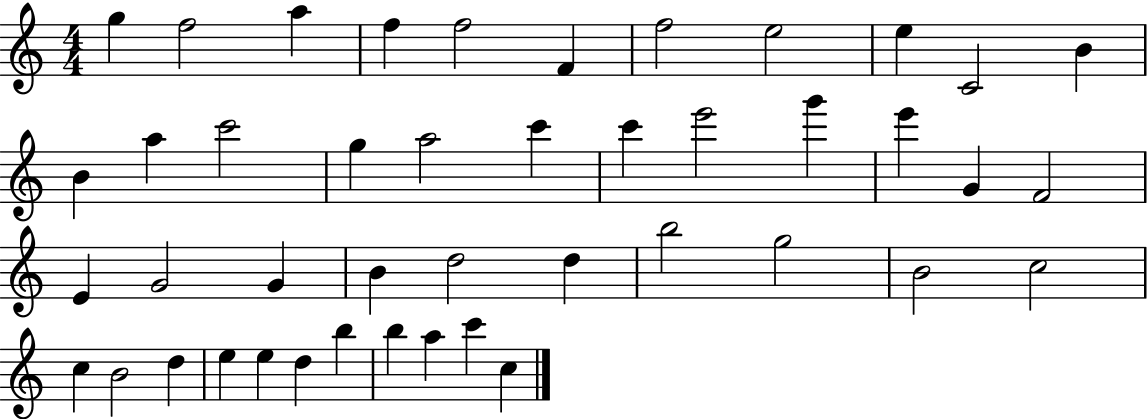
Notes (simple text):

G5/q F5/h A5/q F5/q F5/h F4/q F5/h E5/h E5/q C4/h B4/q B4/q A5/q C6/h G5/q A5/h C6/q C6/q E6/h G6/q E6/q G4/q F4/h E4/q G4/h G4/q B4/q D5/h D5/q B5/h G5/h B4/h C5/h C5/q B4/h D5/q E5/q E5/q D5/q B5/q B5/q A5/q C6/q C5/q